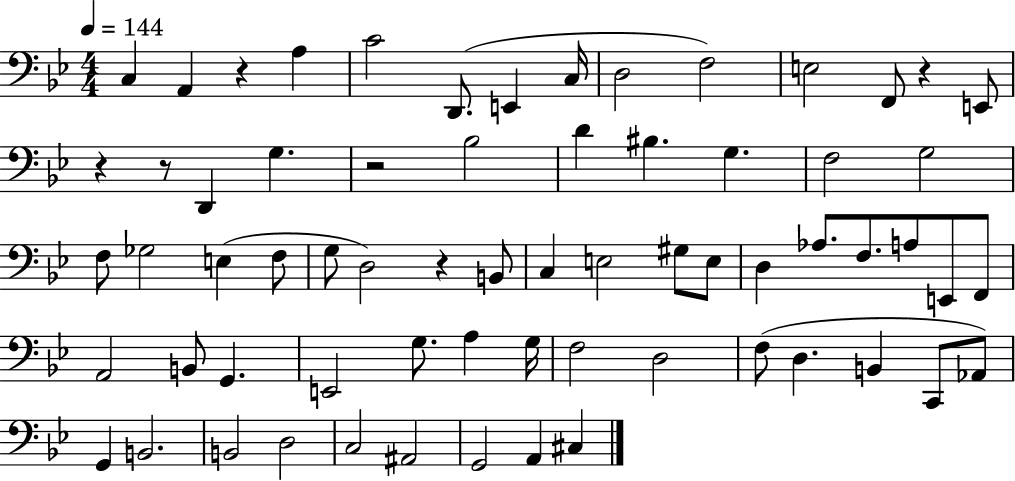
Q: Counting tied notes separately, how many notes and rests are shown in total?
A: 66